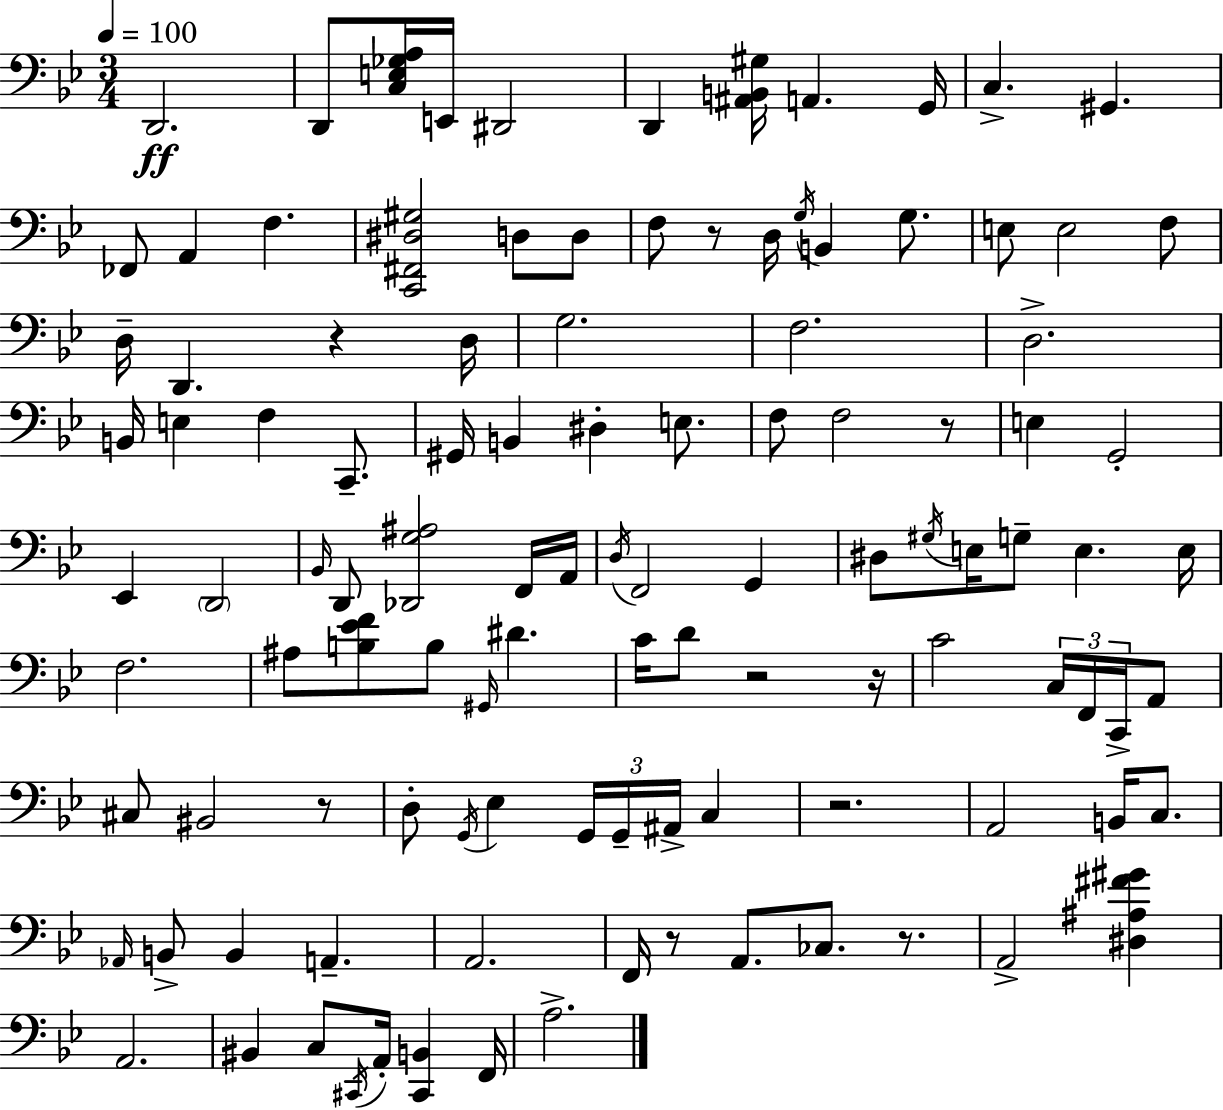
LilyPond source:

{
  \clef bass
  \numericTimeSignature
  \time 3/4
  \key g \minor
  \tempo 4 = 100
  d,2.\ff | d,8 <c e ges a>16 e,16 dis,2 | d,4 <ais, b, gis>16 a,4. g,16 | c4.-> gis,4. | \break fes,8 a,4 f4. | <c, fis, dis gis>2 d8 d8 | f8 r8 d16 \acciaccatura { g16 } b,4 g8. | e8 e2 f8 | \break d16-- d,4. r4 d16 | g2. | f2. | d2.-> | \break b,16 e4 f4 c,8.-- | gis,16 b,4 dis4-. e8. | f8 f2 r8 | e4 g,2-. | \break ees,4 \parenthesize d,2 | \grace { bes,16 } d,8 <des, g ais>2 f,16 a,16 | \acciaccatura { d16 } f,2 g,4 | dis8 \acciaccatura { gis16 } e16 g8-- e4. e16 | \break f2. | ais8 <b ees' f'>8 b8 \grace { gis,16 } dis'4. | c'16 d'8 r2 r16 | c'2 \tuplet 3/2 { c16 f,16 c,16-> } a,8 | \break cis8 bis,2 r8 | d8-. \acciaccatura { g,16 } ees4 \tuplet 3/2 { g,16 g,16-- ais,16-> } c4 | r2. | a,2 b,16 c8. | \break \grace { aes,16 } b,8-> b,4 a,4.-- | a,2. | f,16 r8 a,8. ces8. r8. | a,2-> <dis ais fis' gis'>4 | \break a,2. | bis,4 c8 \acciaccatura { cis,16 } a,16-. <cis, b,>4 f,16 | a2.-> | \bar "|."
}